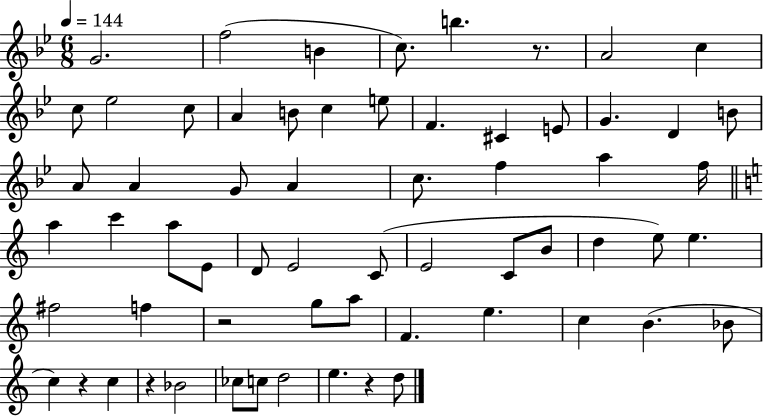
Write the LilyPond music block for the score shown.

{
  \clef treble
  \numericTimeSignature
  \time 6/8
  \key bes \major
  \tempo 4 = 144
  g'2. | f''2( b'4 | c''8.) b''4. r8. | a'2 c''4 | \break c''8 ees''2 c''8 | a'4 b'8 c''4 e''8 | f'4. cis'4 e'8 | g'4. d'4 b'8 | \break a'8 a'4 g'8 a'4 | c''8. f''4 a''4 f''16 | \bar "||" \break \key c \major a''4 c'''4 a''8 e'8 | d'8 e'2 c'8( | e'2 c'8 b'8 | d''4 e''8) e''4. | \break fis''2 f''4 | r2 g''8 a''8 | f'4. e''4. | c''4 b'4.( bes'8 | \break c''4) r4 c''4 | r4 bes'2 | ces''8 c''8 d''2 | e''4. r4 d''8 | \break \bar "|."
}